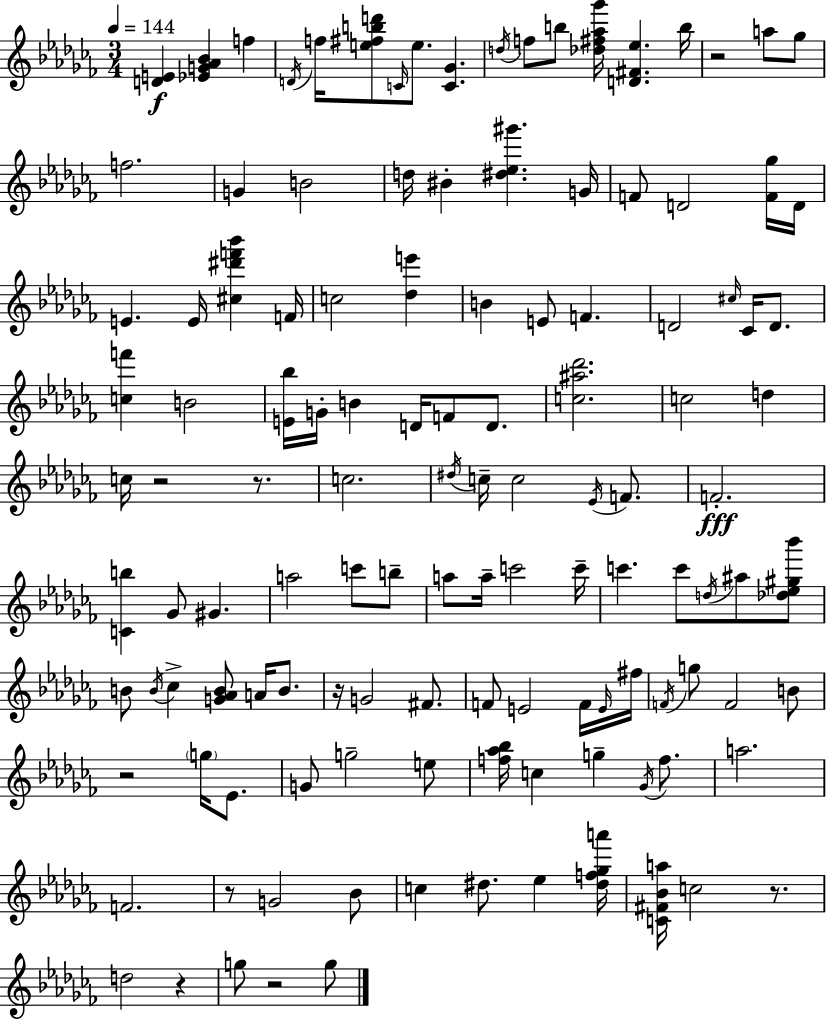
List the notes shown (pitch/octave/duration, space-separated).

[D4,E4]/q [Eb4,G4,Ab4,Bb4]/q F5/q {D4/s} F5/s [E5,F#5,B5,D6]/e {C4/s} E5/e. [C4,Gb4]/q. {D5/s} F5/e B5/e [Db5,F#5,Ab5,Gb6]/s [D4,F#4,Eb5]/q. B5/s R/h A5/e Gb5/e F5/h. G4/q B4/h D5/s B#4/q [D#5,Eb5,G#6]/q. G4/s F4/e D4/h [F4,Gb5]/s D4/s E4/q. E4/s [C#5,D#6,F6,Bb6]/q F4/s C5/h [Db5,E6]/q B4/q E4/e F4/q. D4/h {C#5/s} Cb4/s D4/e. [C5,F6]/q B4/h [E4,Bb5]/s G4/s B4/q D4/s F4/e D4/e. [C5,A#5,Db6]/h. C5/h D5/q C5/s R/h R/e. C5/h. {D#5/s} C5/s C5/h {Eb4/s} F4/e. F4/h. [C4,B5]/q Gb4/e G#4/q. A5/h C6/e B5/e A5/e A5/s C6/h C6/s C6/q. C6/e {D5/s} A#5/e [Db5,Eb5,G#5,Bb6]/e B4/e {B4/s} Cb5/q [G4,Ab4,B4]/e A4/s B4/e. R/s G4/h F#4/e. F4/e E4/h F4/s {E4/s} F#5/s {F4/s} G5/e F4/h B4/e R/h G5/s Eb4/e. G4/e G5/h E5/e [F5,Ab5,Bb5]/s C5/q G5/q {Gb4/s} F5/e. A5/h. F4/h. R/e G4/h Bb4/e C5/q D#5/e. Eb5/q [D#5,F5,Gb5,A6]/s [C4,F#4,Bb4,A5]/s C5/h R/e. D5/h R/q G5/e R/h G5/e